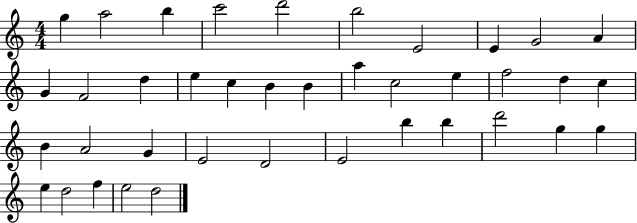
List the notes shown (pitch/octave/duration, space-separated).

G5/q A5/h B5/q C6/h D6/h B5/h E4/h E4/q G4/h A4/q G4/q F4/h D5/q E5/q C5/q B4/q B4/q A5/q C5/h E5/q F5/h D5/q C5/q B4/q A4/h G4/q E4/h D4/h E4/h B5/q B5/q D6/h G5/q G5/q E5/q D5/h F5/q E5/h D5/h